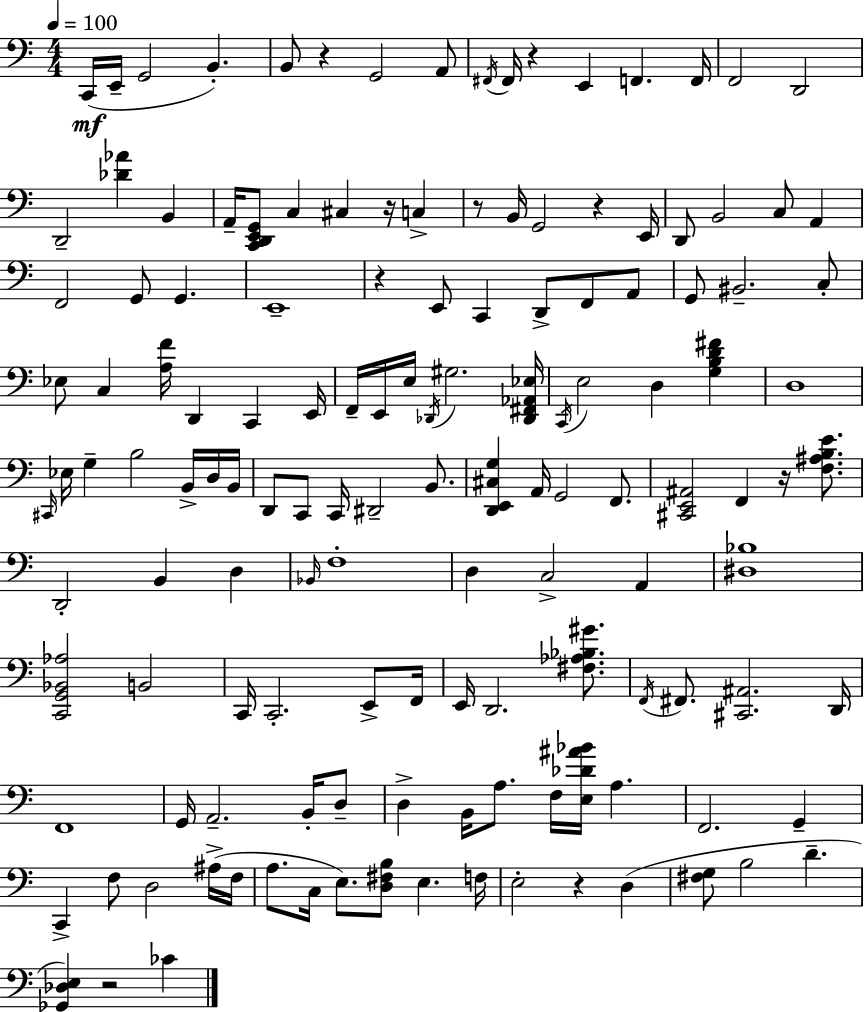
X:1
T:
M:4/4
L:1/8
Q:1/4=100
K:Am clef=bass
(!mf!C,,/2 !tenuto!E,,/2 G,,4 .B,,3) | B,, z2 G,,4 A,, | {/^F,,/2} ^F,,/2 z2 E,,2 =F,,3 =F,,/2 | F,,4 D,,4 |
!tenuto!D,,4 [_D_A]2 B,,2 | !tenuto!A,,/2 [C,,D,,E,,G,,] C,2 ^C,2 z/2 !accent!=C,2 | z B,,/2 G,,4 z2 E,,/2 | D,, B,,4 C, A,,2 |
F,,4 G,, G,,3 | !tenuto!E,,8 | z2 E,, C,,2 !accent!D,, F,, A,, | G,, !tenuto!^B,,6 .C, |
_E, C,2 [A,F]/2 D,,2 C,,2 =E,,/2 | !tenuto!F,,/2 E,,/2 E,/2 {/_D,,/2} ^G,6 [_D,,^F,,_A,,_E,]/2 | {/C,,/2} E,4 D,2 [G,B,D^F]2 | D,8 |
{^C,,/2} _E,/2 !tenuto!G,2 B,4 !accent!B,,/2 D,/2 B,,/2 | D,, C,, C,,/2 !tenuto!^D,,4 B,,3/2 | [D,,E,,^C,G,]2 A,,/2 G,,4 F,,3/2 | [^C,,E,,^A,,]4 F,,2 z/2 [F,^A,B,E]3/2 |
.D,,4 B,,2 D,2 | {_B,,/2} .F,8 | D,2 !accent!C,4 A,,2 | [^D,_B,]8 |
[C,,G,,_B,,_A,]4 =B,,4 | C,,/2 .C,,6 !accent!E,, F,,/2 | E,,/2 D,,6 [^F,_A,_B,^G]3/2 | {/F,,/2} ^F,,3/2 [^C,,^A,,]6 D,,/2 |
F,,8 | G,,/2 !tenuto!A,,6 .B,,/2 !tenuto!D, | !accent!D,2 B,,/2 A,3/2 F,/2 [E,_D^A_B]/2 =A,3 | F,,6 !tenuto!G,,2 |
!accent!C,,2 F, D,4 (!accent!^A,/2 F,/2 | A,3/2 C,/2 E,3/2) [D,^F,B,] E,3 =F,/2 | .E,4 z2 (D,2 | [^F,G,] B,4 !tenuto!D3 |
[_G,,_D,E,]2) z4 _C2 |]